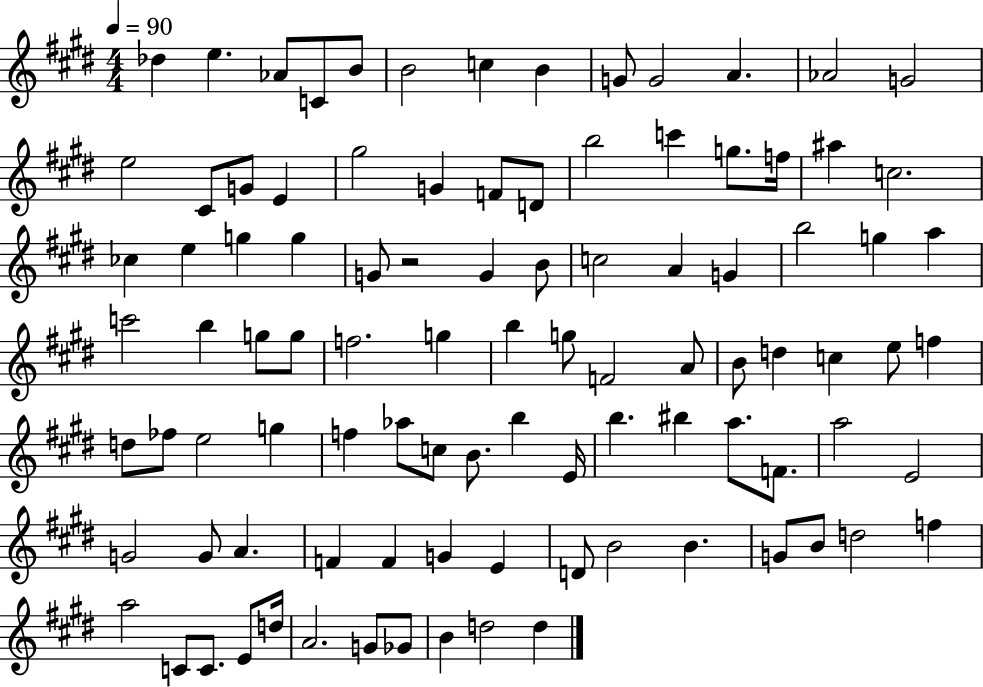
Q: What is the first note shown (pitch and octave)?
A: Db5